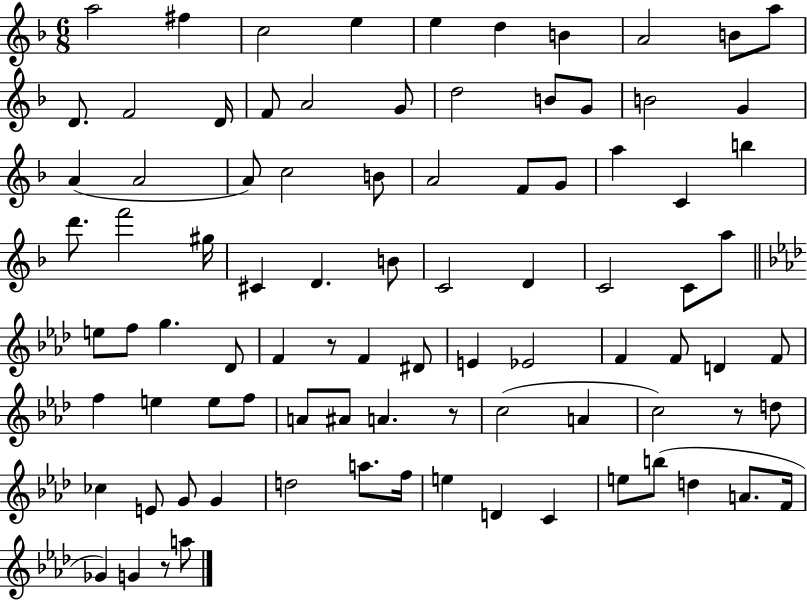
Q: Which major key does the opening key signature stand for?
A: F major